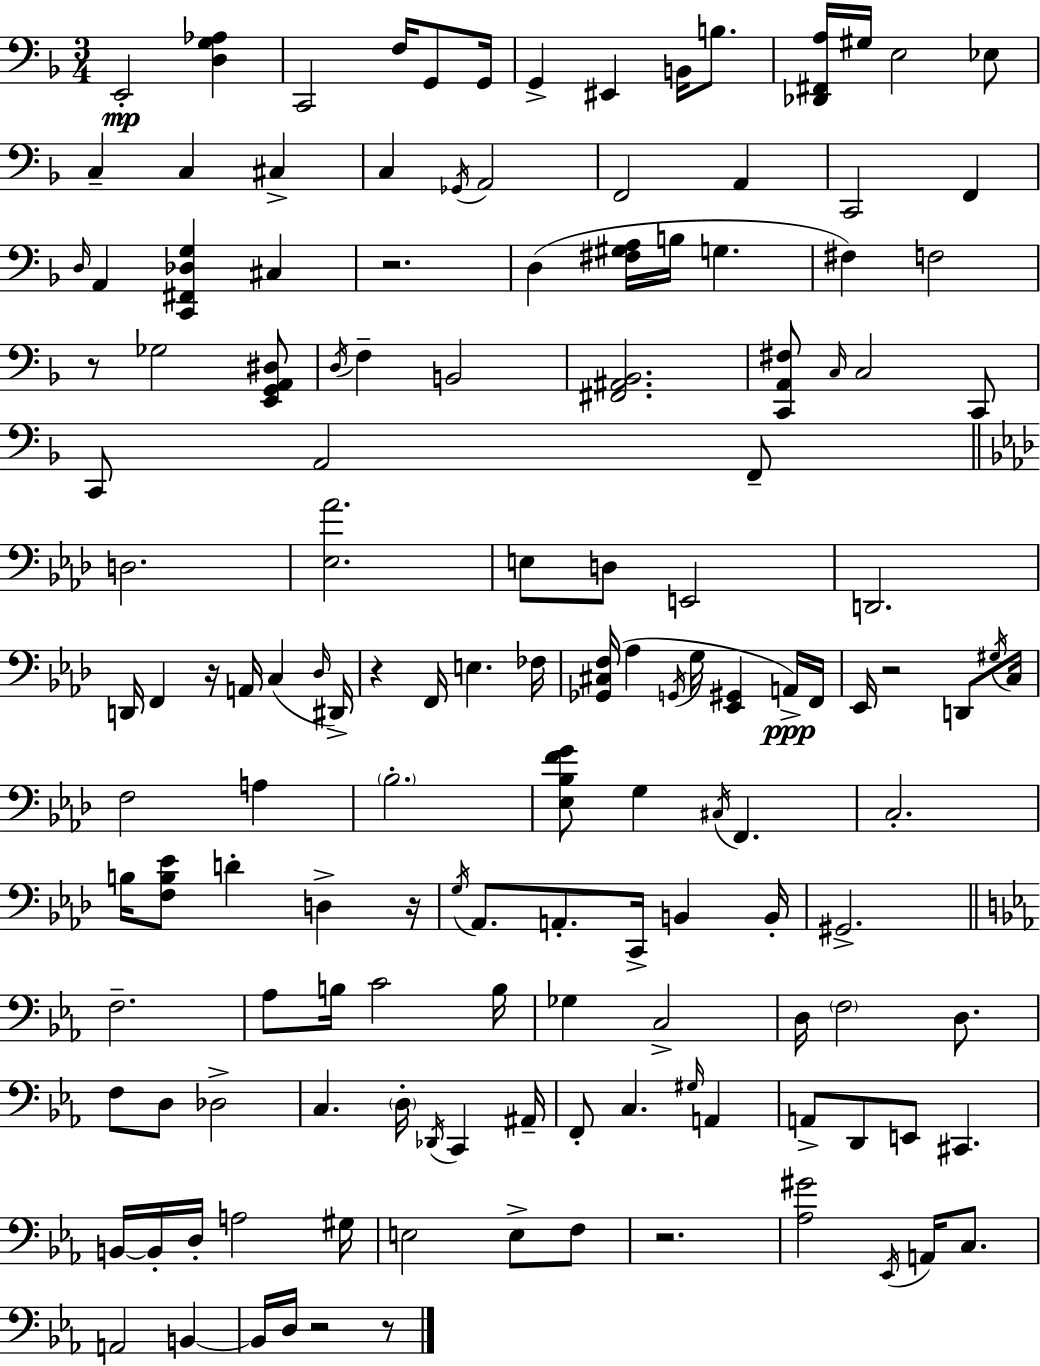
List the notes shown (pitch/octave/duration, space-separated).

E2/h [D3,G3,Ab3]/q C2/h F3/s G2/e G2/s G2/q E#2/q B2/s B3/e. [Db2,F#2,A3]/s G#3/s E3/h Eb3/e C3/q C3/q C#3/q C3/q {Gb2/s} A2/h F2/h A2/q C2/h F2/q {D3/s} A2/q [C2,F#2,Db3,G3]/q C#3/q R/h. D3/q [F#3,G#3,A3]/s B3/s G3/q. F#3/q F3/h R/e Gb3/h [E2,G2,A2,D#3]/e {D3/s} F3/q B2/h [F#2,A#2,Bb2]/h. [C2,A2,F#3]/e {C3/s} C3/h C2/e C2/e A2/h F2/e D3/h. [Eb3,Ab4]/h. E3/e D3/e E2/h D2/h. D2/s F2/q R/s A2/s C3/q {Db3/s} D#2/s R/q F2/s E3/q. Fb3/s [Gb2,C#3,F3]/s Ab3/q {G2/s} G3/s [Eb2,G#2]/q A2/s F2/s Eb2/s R/h D2/e {G#3/s} C3/s F3/h A3/q Bb3/h. [Eb3,Bb3,F4,G4]/e G3/q {C#3/s} F2/q. C3/h. B3/s [F3,B3,Eb4]/e D4/q D3/q R/s {G3/s} Ab2/e. A2/e. C2/s B2/q B2/s G#2/h. F3/h. Ab3/e B3/s C4/h B3/s Gb3/q C3/h D3/s F3/h D3/e. F3/e D3/e Db3/h C3/q. D3/s {Db2/s} C2/q A#2/s F2/e C3/q. {G#3/s} A2/q A2/e D2/e E2/e C#2/q. B2/s B2/s D3/s A3/h G#3/s E3/h E3/e F3/e R/h. [Ab3,G#4]/h {Eb2/s} A2/s C3/e. A2/h B2/q B2/s D3/s R/h R/e